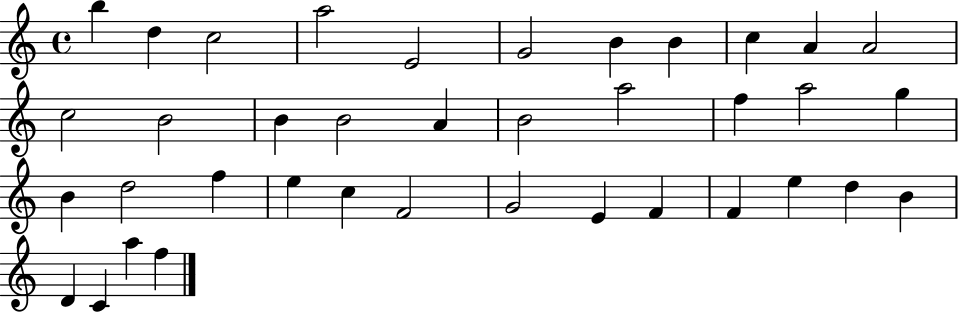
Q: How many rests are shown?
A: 0